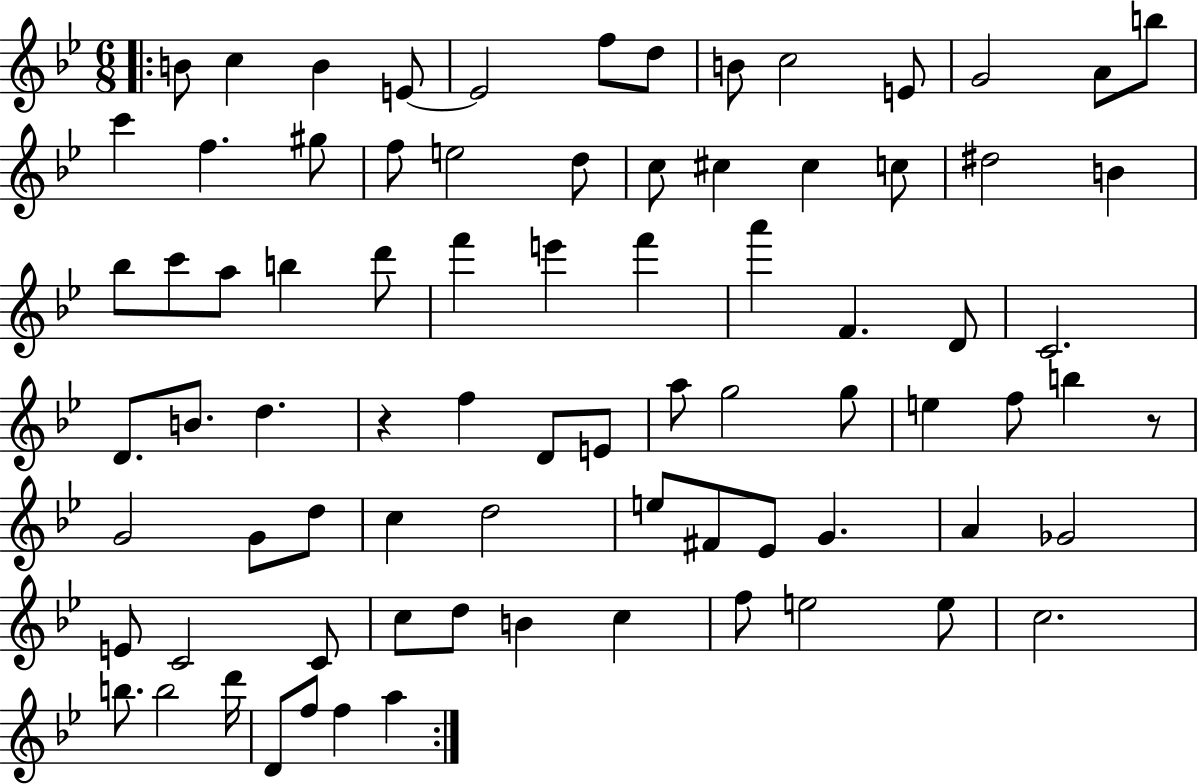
{
  \clef treble
  \numericTimeSignature
  \time 6/8
  \key bes \major
  \repeat volta 2 { \bar ".|:" b'8 c''4 b'4 e'8~ | e'2 f''8 d''8 | b'8 c''2 e'8 | g'2 a'8 b''8 | \break c'''4 f''4. gis''8 | f''8 e''2 d''8 | c''8 cis''4 cis''4 c''8 | dis''2 b'4 | \break bes''8 c'''8 a''8 b''4 d'''8 | f'''4 e'''4 f'''4 | a'''4 f'4. d'8 | c'2. | \break d'8. b'8. d''4. | r4 f''4 d'8 e'8 | a''8 g''2 g''8 | e''4 f''8 b''4 r8 | \break g'2 g'8 d''8 | c''4 d''2 | e''8 fis'8 ees'8 g'4. | a'4 ges'2 | \break e'8 c'2 c'8 | c''8 d''8 b'4 c''4 | f''8 e''2 e''8 | c''2. | \break b''8. b''2 d'''16 | d'8 f''8 f''4 a''4 | }
}